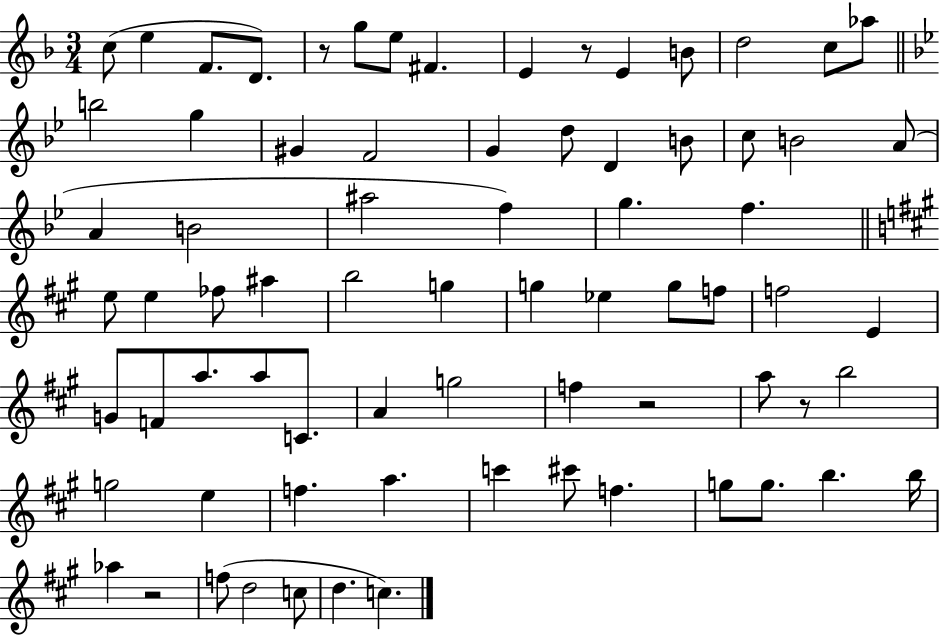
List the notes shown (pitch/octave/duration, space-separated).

C5/e E5/q F4/e. D4/e. R/e G5/e E5/e F#4/q. E4/q R/e E4/q B4/e D5/h C5/e Ab5/e B5/h G5/q G#4/q F4/h G4/q D5/e D4/q B4/e C5/e B4/h A4/e A4/q B4/h A#5/h F5/q G5/q. F5/q. E5/e E5/q Fb5/e A#5/q B5/h G5/q G5/q Eb5/q G5/e F5/e F5/h E4/q G4/e F4/e A5/e. A5/e C4/e. A4/q G5/h F5/q R/h A5/e R/e B5/h G5/h E5/q F5/q. A5/q. C6/q C#6/e F5/q. G5/e G5/e. B5/q. B5/s Ab5/q R/h F5/e D5/h C5/e D5/q. C5/q.